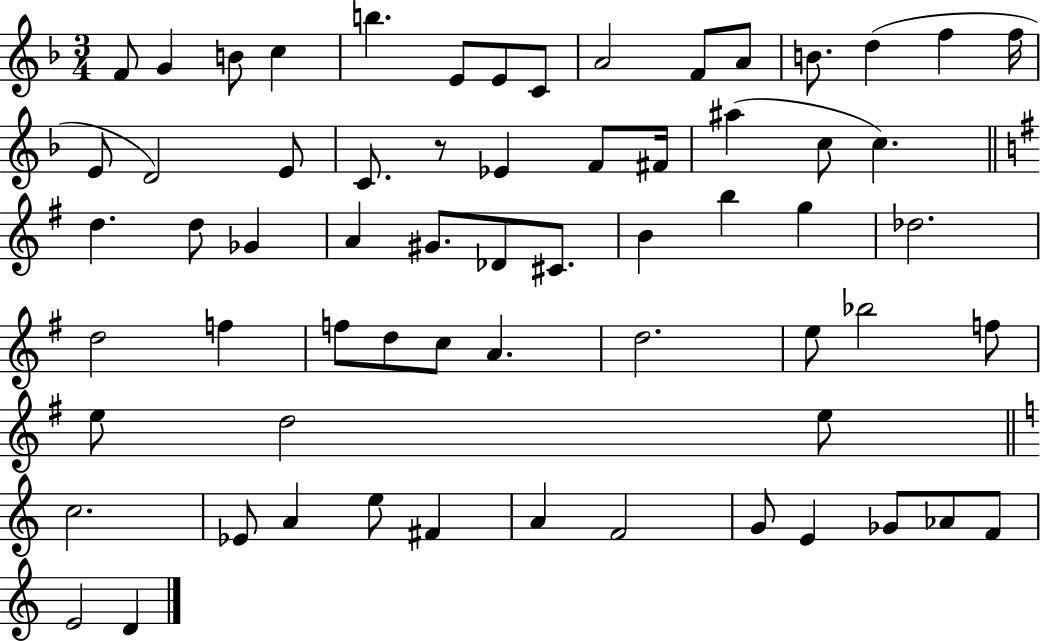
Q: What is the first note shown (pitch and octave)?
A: F4